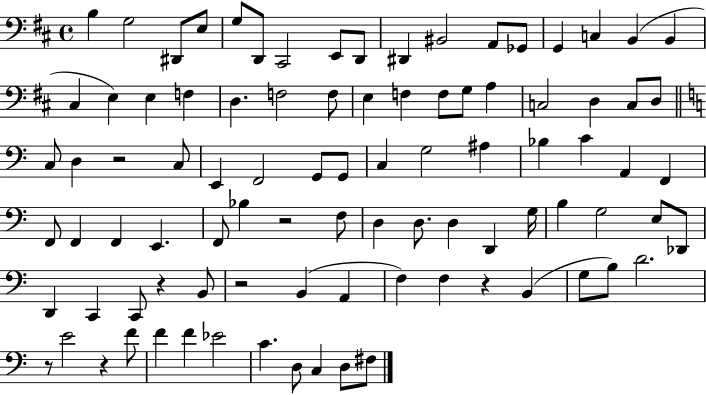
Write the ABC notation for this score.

X:1
T:
M:C
L:1/8
K:D clef=bass
B,2 G,4 ^D,, E, | G, D,, C,,4 E,, D,, | ^D,,2 ^B,,4 A,, _G,, | G,,2 =C,2 (B,,2 B,,2 |
C,2 E,2) E,2 =F,2 | D,3 =F,4 =F, | E,2 =F,2 =F, G, A,2 | =C,4 D,2 =C, D, ||
K:Am clef=bass
C, D,2 z4 C, | E,,2 F,,4 G,, G,, | C,2 G,4 ^A,2 | _B,2 C2 A,,2 F,,2 |
F,, F,,2 F,,2 E,,3 | F,, _B,2 z4 F, | D,2 D,3/2 D,2 D,,2 G,/2 | B,2 G,4 E, _D,, |
D,,2 C,,2 C,, z2 B,, | z4 (B,,2 A,,2 | F,2) F,2 z2 (B,,2 | G, B,) D6 |
z E4 z2 F | F2 F2 _E4 | C3 D, C,2 D, ^F, |]